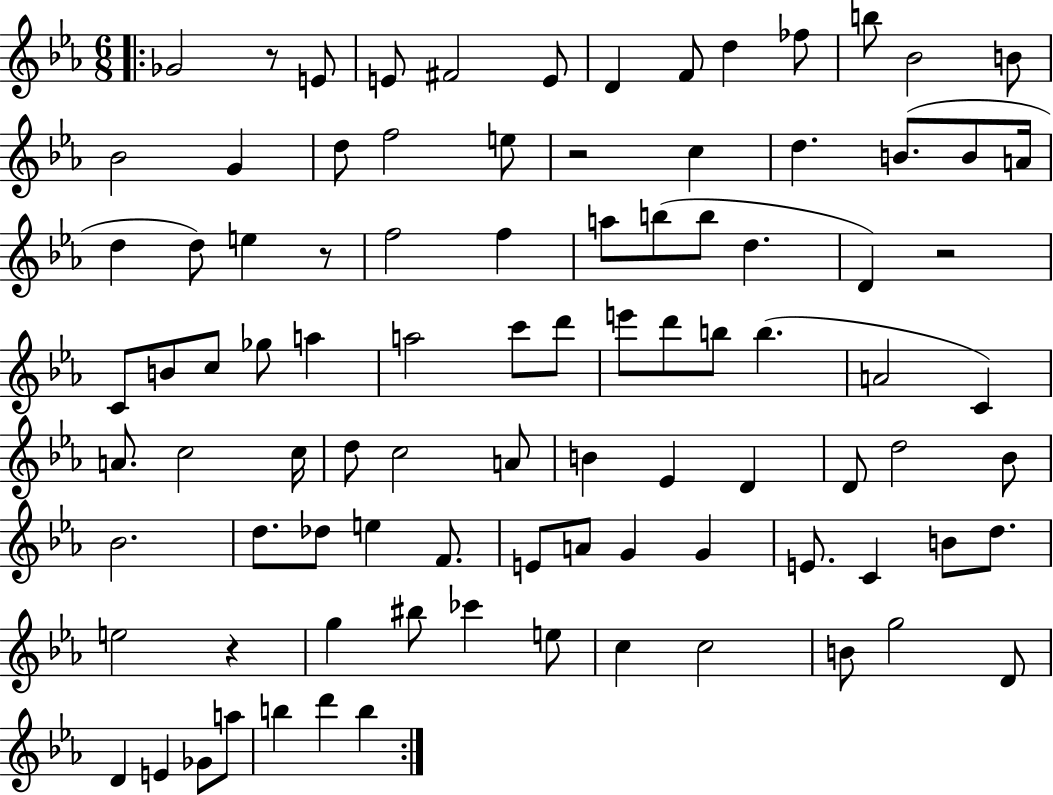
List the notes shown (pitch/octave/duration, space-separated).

Gb4/h R/e E4/e E4/e F#4/h E4/e D4/q F4/e D5/q Fb5/e B5/e Bb4/h B4/e Bb4/h G4/q D5/e F5/h E5/e R/h C5/q D5/q. B4/e. B4/e A4/s D5/q D5/e E5/q R/e F5/h F5/q A5/e B5/e B5/e D5/q. D4/q R/h C4/e B4/e C5/e Gb5/e A5/q A5/h C6/e D6/e E6/e D6/e B5/e B5/q. A4/h C4/q A4/e. C5/h C5/s D5/e C5/h A4/e B4/q Eb4/q D4/q D4/e D5/h Bb4/e Bb4/h. D5/e. Db5/e E5/q F4/e. E4/e A4/e G4/q G4/q E4/e. C4/q B4/e D5/e. E5/h R/q G5/q B#5/e Cb6/q E5/e C5/q C5/h B4/e G5/h D4/e D4/q E4/q Gb4/e A5/e B5/q D6/q B5/q